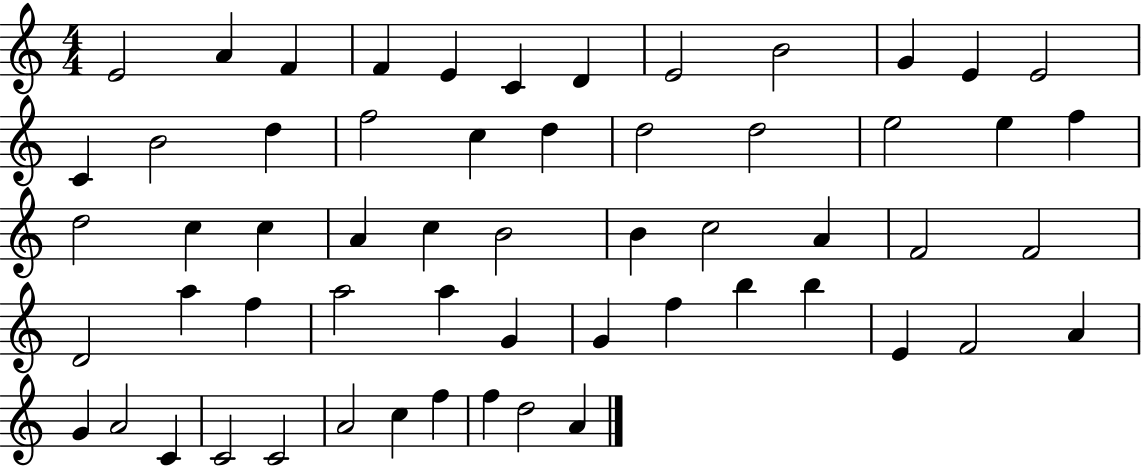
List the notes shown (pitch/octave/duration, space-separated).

E4/h A4/q F4/q F4/q E4/q C4/q D4/q E4/h B4/h G4/q E4/q E4/h C4/q B4/h D5/q F5/h C5/q D5/q D5/h D5/h E5/h E5/q F5/q D5/h C5/q C5/q A4/q C5/q B4/h B4/q C5/h A4/q F4/h F4/h D4/h A5/q F5/q A5/h A5/q G4/q G4/q F5/q B5/q B5/q E4/q F4/h A4/q G4/q A4/h C4/q C4/h C4/h A4/h C5/q F5/q F5/q D5/h A4/q